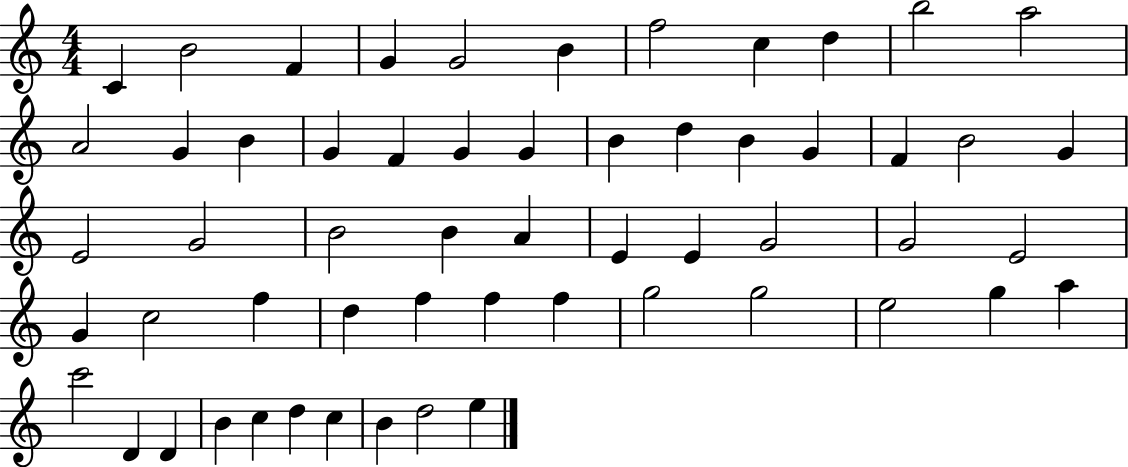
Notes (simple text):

C4/q B4/h F4/q G4/q G4/h B4/q F5/h C5/q D5/q B5/h A5/h A4/h G4/q B4/q G4/q F4/q G4/q G4/q B4/q D5/q B4/q G4/q F4/q B4/h G4/q E4/h G4/h B4/h B4/q A4/q E4/q E4/q G4/h G4/h E4/h G4/q C5/h F5/q D5/q F5/q F5/q F5/q G5/h G5/h E5/h G5/q A5/q C6/h D4/q D4/q B4/q C5/q D5/q C5/q B4/q D5/h E5/q